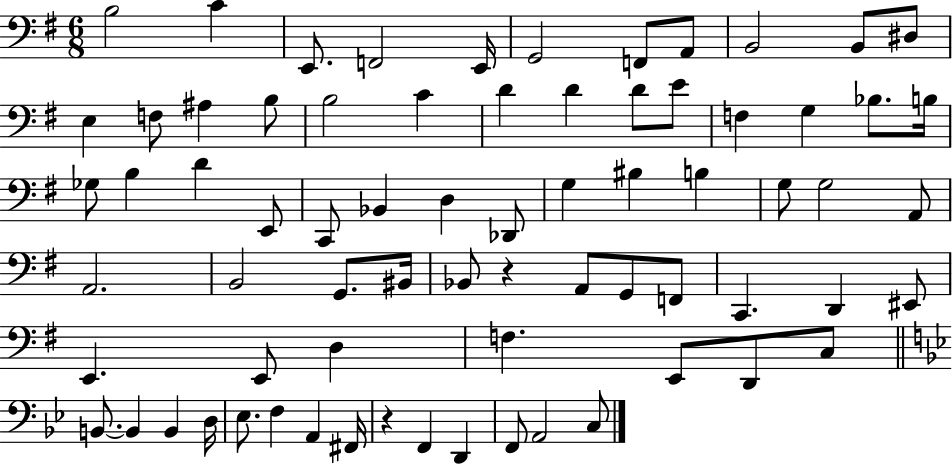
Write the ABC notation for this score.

X:1
T:
M:6/8
L:1/8
K:G clef=bass
B,4 C2 | E,,3/2 =F,,4 E,,/2 | G,,4 =F,, A,, | B,,4 B,, ^D, |
E,2 =F, ^A,2 B, | B,4 C2 | D2 D2 D E | =F,2 G,2 _B,3/2 =B,/2 |
_G, B,2 D2 E,, | C,, _B,,2 D,2 _D,, | G,2 ^B,2 =B,2 | G, G,4 A,, |
A,,6 | B,,4 G,,3/2 ^B,,/2 | _B,, z2 A,, G,, =F,, | C,,3 D,,2 ^E,, |
E,,3 E,, D,2 | =F,3 E,, D,, C, ||
K:Bb clef=bass
=B,,3/2- =B,,2 =B,,2 D,/2 | E,3/2 F,2 A,,2 ^F,,/2 | z2 F,,2 D,,2 | F,, A,,4 C, |]